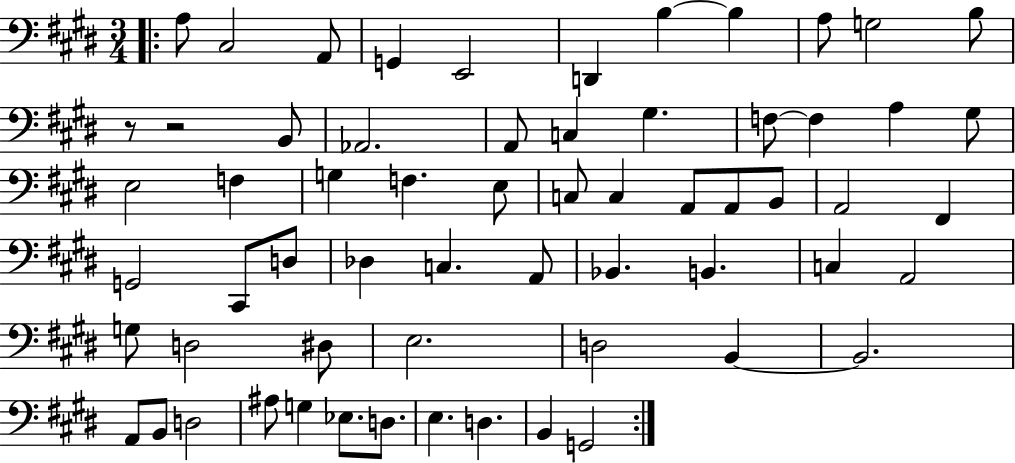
{
  \clef bass
  \numericTimeSignature
  \time 3/4
  \key e \major
  \repeat volta 2 { \bar ".|:" a8 cis2 a,8 | g,4 e,2 | d,4 b4~ b4 | a8 g2 b8 | \break r8 r2 b,8 | aes,2. | a,8 c4 gis4. | f8~ f4 a4 gis8 | \break e2 f4 | g4 f4. e8 | c8 c4 a,8 a,8 b,8 | a,2 fis,4 | \break g,2 cis,8 d8 | des4 c4. a,8 | bes,4. b,4. | c4 a,2 | \break g8 d2 dis8 | e2. | d2 b,4~ | b,2. | \break a,8 b,8 d2 | ais8 g4 ees8. d8. | e4. d4. | b,4 g,2 | \break }
}